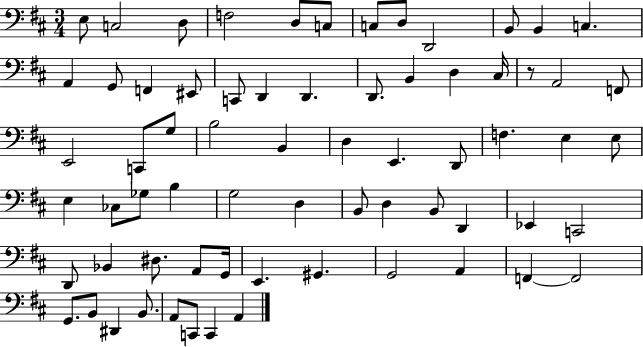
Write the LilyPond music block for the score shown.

{
  \clef bass
  \numericTimeSignature
  \time 3/4
  \key d \major
  e8 c2 d8 | f2 d8 c8 | c8 d8 d,2 | b,8 b,4 c4. | \break a,4 g,8 f,4 eis,8 | c,8 d,4 d,4. | d,8. b,4 d4 cis16 | r8 a,2 f,8 | \break e,2 c,8 g8 | b2 b,4 | d4 e,4. d,8 | f4. e4 e8 | \break e4 ces8 ges8 b4 | g2 d4 | b,8 d4 b,8 d,4 | ees,4 c,2 | \break d,8 bes,4 dis8. a,8 g,16 | e,4. gis,4. | g,2 a,4 | f,4~ f,2 | \break g,8. b,8 dis,4 b,8. | a,8 c,8 c,4 a,4 | \bar "|."
}